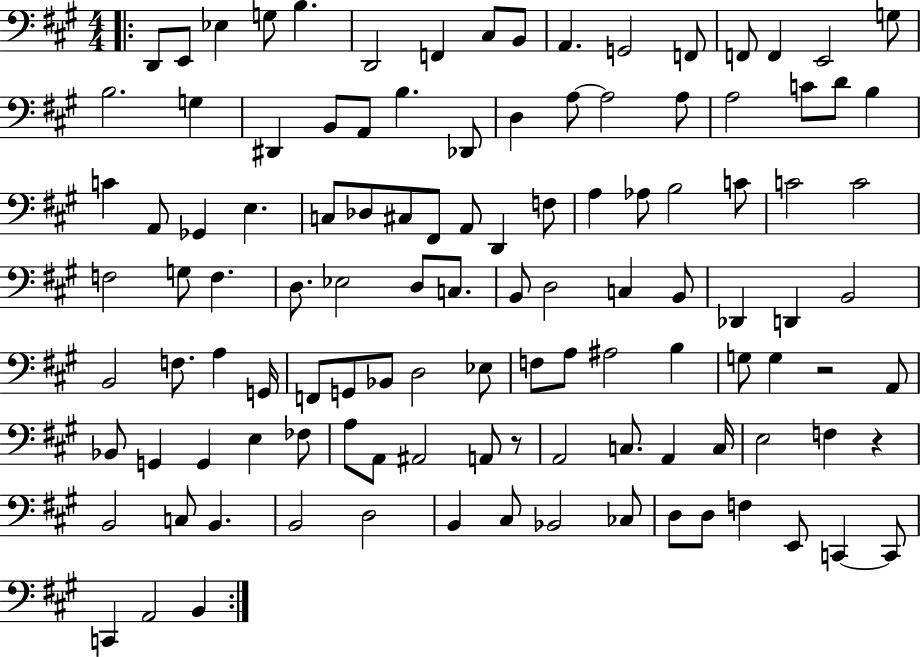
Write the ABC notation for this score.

X:1
T:
M:4/4
L:1/8
K:A clef=bass
|: D,, E,, _E,2 =G, B,3 | D,,4 =F,,2 C, B,, | A,,3 =G,,4 =F,, | =F,, =F,,2 E,,4 =G, |
B,6 =G,2 | ^D,,2 B,, A,, B,3 _D,, | D,2 A,- A,4 A, | A,4 =C D B,2 |
=C2 A,, _G,,2 E,3 | =C, _D, ^C, F,, A,, =D,,2 =F, | A,2 _A, B,4 =C | =C4 =C4 |
=F,4 =G, =F,3 | D,3/2 _E,4 D, =C,3/2 | B,, D,4 =C,2 B,, | _D,,2 =D,,2 B,,4 |
B,,4 =F,3/2 A,2 =G,,/2 | =F,, =G,, _B,, D,4 _E, | =F, A, ^A,4 B,2 | =G, =G,2 z4 A,, |
_B,, =G,,2 =G,,2 E,2 _F, | A, A,, ^A,,4 =A,, z | A,,4 =C,3/2 A,,2 =C,/2 | E,4 =F,2 z2 |
B,,4 =C, B,,3 | B,,4 D,4 | B,,2 C, _B,,4 _C, | D, D, =F,2 E,, =C,,2- =C,, |
=C,,2 A,,4 B,,2 :|